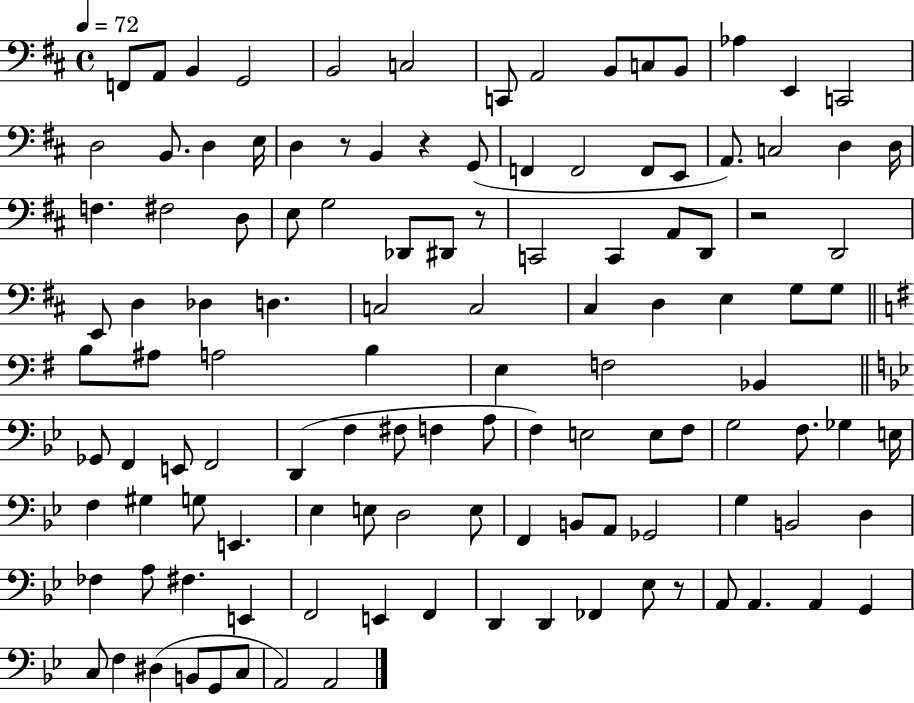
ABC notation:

X:1
T:
M:C
L:1/8
Q:1/4=72
K:D clef=bass
=F,, A,, B,,2 G,,4 | B,,4 =C,4 | =C,, A,,4 B,, =C, B,, | _A,2 E,,2 =C,,4 |
D,4 B,,3/2 D,2 E,/2 | D,2 z B,,2 z2 (G,, | =F,,2 =F,,4 =F,, E,, | A,,3/2) =C,4 D,2 D,/2 |
=F,3 ^F,4 D, | E, G,4 _D,, ^D,, z | =C,,4 =C,,2 A,, D,, | z4 D,,4 |
E,, D,2 _D,2 =D,3 | =C,4 =C,4 | C,2 D,2 E,2 G, G, ||
K:G clef=bass
B, ^A, =A,4 B,2 | E,2 =F,4 _B,,2 ||
K:Bb clef=bass
_G,, F,,2 =E,, F,,4 | (D,,2 F,2 ^F, =F,2 A, | F,2) =E,4 =E, F, | G,4 F,3/2 _G,2 =E,/2 |
F,2 ^G,2 =G, =E,,3 | E,2 =E, D,4 =E, | F,,2 =B,, A,, _G,,4 | G,2 =B,,4 D,2 |
_F,2 A, ^F,3 =E,,2 | F,,4 =E,,2 F,,2 | D,,2 D,,2 _F,,2 E, z | A,, A,,3 A,,2 G,,2 |
C, F,2 (^D,2 =B,, G,, C, | A,,4) A,,4 |]